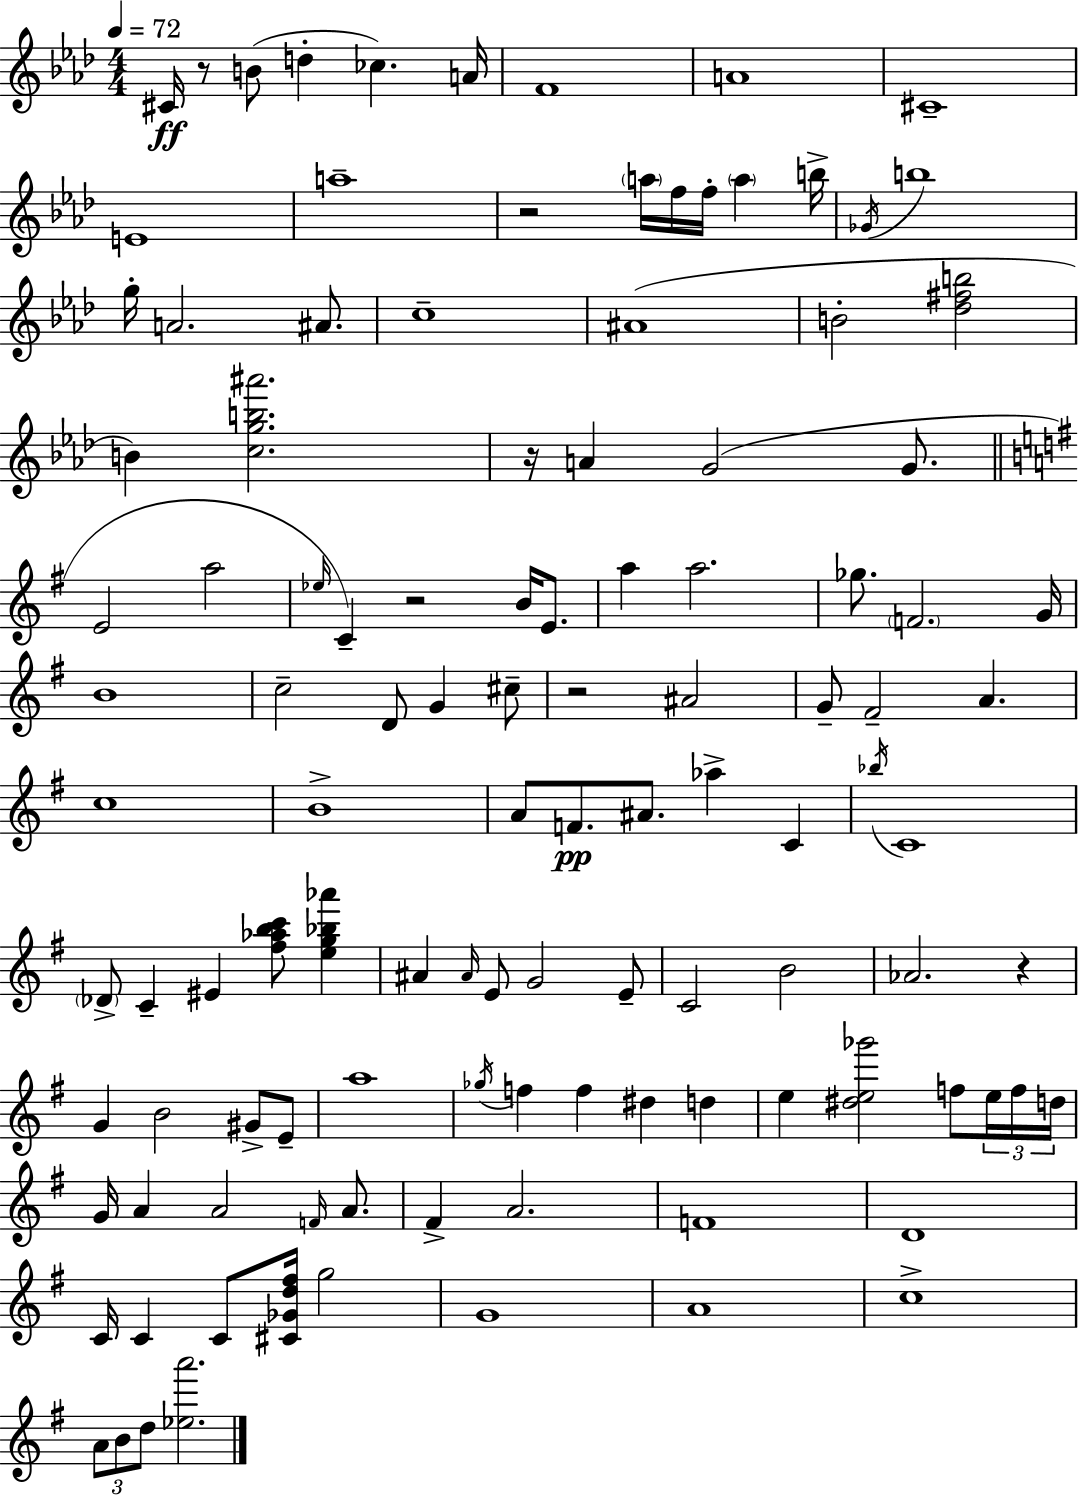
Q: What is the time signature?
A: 4/4